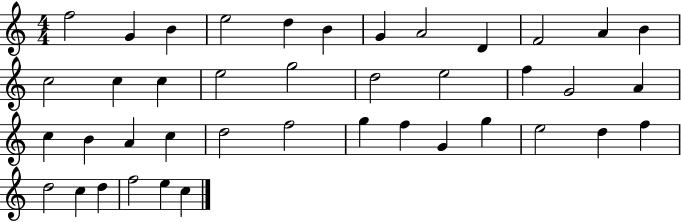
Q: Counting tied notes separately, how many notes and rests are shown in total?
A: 41